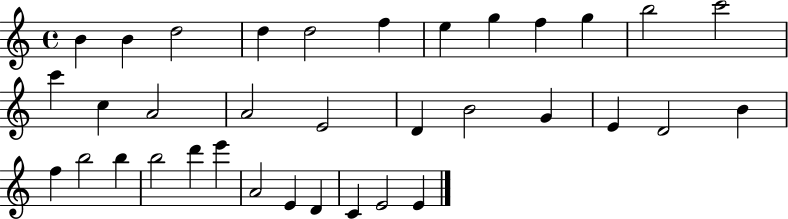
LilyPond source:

{
  \clef treble
  \time 4/4
  \defaultTimeSignature
  \key c \major
  b'4 b'4 d''2 | d''4 d''2 f''4 | e''4 g''4 f''4 g''4 | b''2 c'''2 | \break c'''4 c''4 a'2 | a'2 e'2 | d'4 b'2 g'4 | e'4 d'2 b'4 | \break f''4 b''2 b''4 | b''2 d'''4 e'''4 | a'2 e'4 d'4 | c'4 e'2 e'4 | \break \bar "|."
}